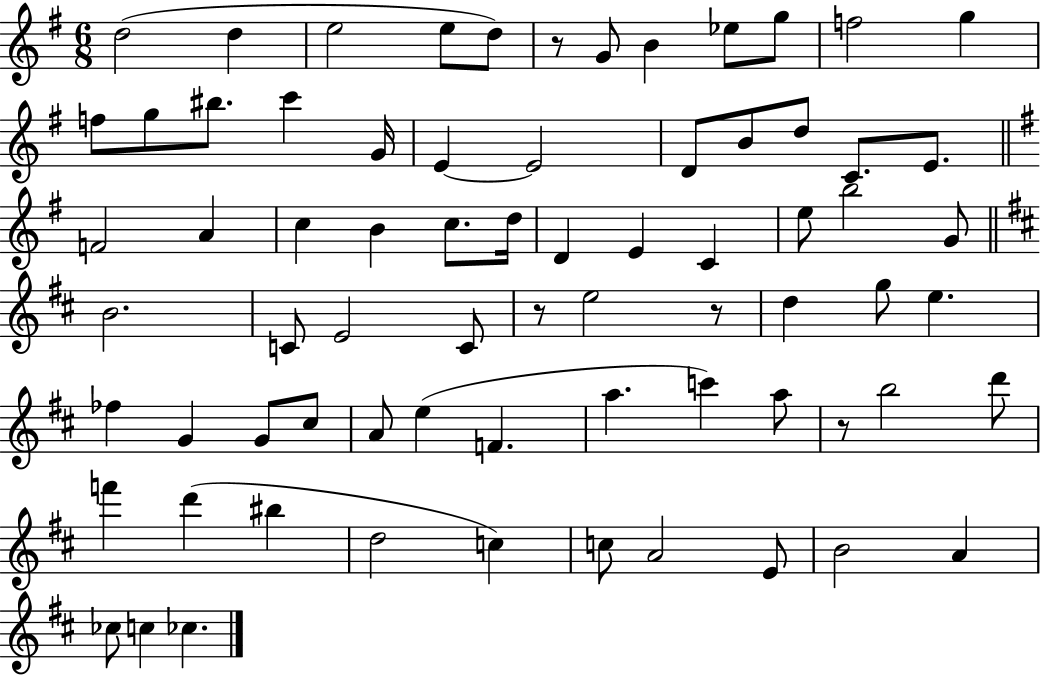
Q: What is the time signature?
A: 6/8